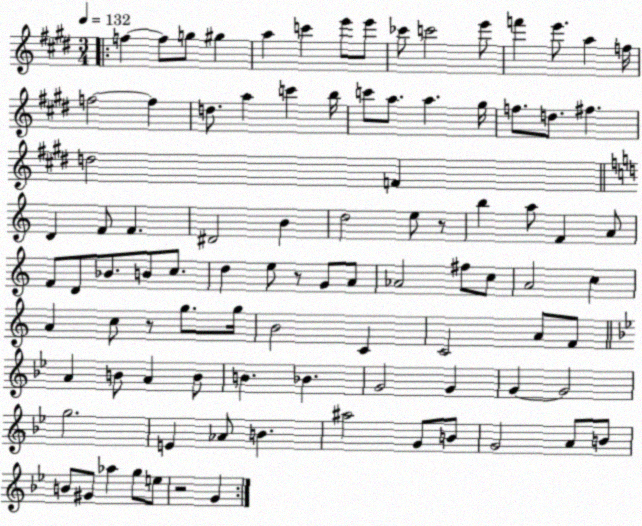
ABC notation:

X:1
T:
M:3/4
L:1/8
Q:1/4=132
K:E
|: =f2- =f =g ^g2 | a2 =c'2 e' e' | _c' =c'4 e' | =f'2 e'3/2 a2 =f/2 |
=f4- =f2 | =d3/2 a2 =c'2 b/2 | =c' a3/2 a3 g/2 | =f3/2 =d3/2 ^f3 |
=d4 =F2 ||
K:Am
D2 F F3 | ^D4 B2 | d4 e z | b2 a F2 A |
F D _B3/2 =B c3/2 | d2 e z G A | _A4 ^f c | A4 c2 |
A2 c z g3/2 g/2 | B4 C2 | C4 A F ||
K:Bb
A2 =B A2 =B | =B3 _B3 | G4 G2 | G2- G4 |
g6 | =E2 _A =B3 | ^a4 G =B | G4 A =B |
=B ^G _a2 =g =e | z4 G2 :|